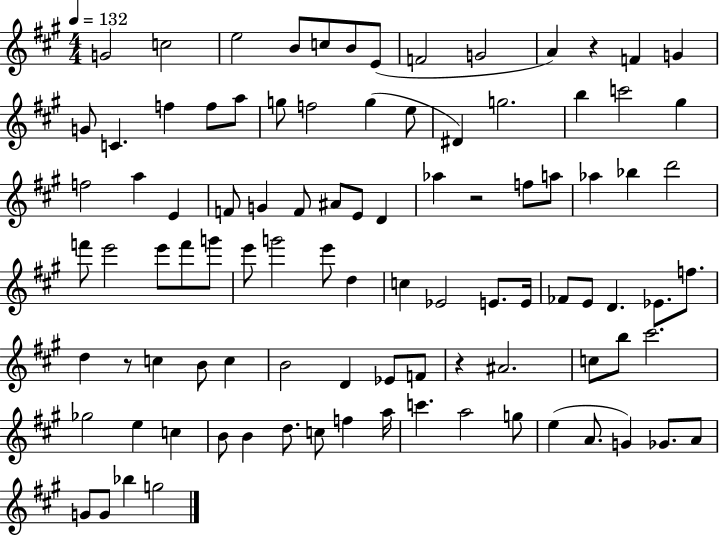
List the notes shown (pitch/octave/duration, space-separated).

G4/h C5/h E5/h B4/e C5/e B4/e E4/e F4/h G4/h A4/q R/q F4/q G4/q G4/e C4/q. F5/q F5/e A5/e G5/e F5/h G5/q E5/e D#4/q G5/h. B5/q C6/h G#5/q F5/h A5/q E4/q F4/e G4/q F4/e A#4/e E4/e D4/q Ab5/q R/h F5/e A5/e Ab5/q Bb5/q D6/h F6/e E6/h E6/e F6/e G6/e E6/e G6/h E6/e D5/q C5/q Eb4/h E4/e. E4/s Fb4/e E4/e D4/q. Eb4/e. F5/e. D5/q R/e C5/q B4/e C5/q B4/h D4/q Eb4/e F4/e R/q A#4/h. C5/e B5/e C#6/h. Gb5/h E5/q C5/q B4/e B4/q D5/e. C5/e F5/q A5/s C6/q. A5/h G5/e E5/q A4/e. G4/q Gb4/e. A4/e G4/e G4/e Bb5/q G5/h